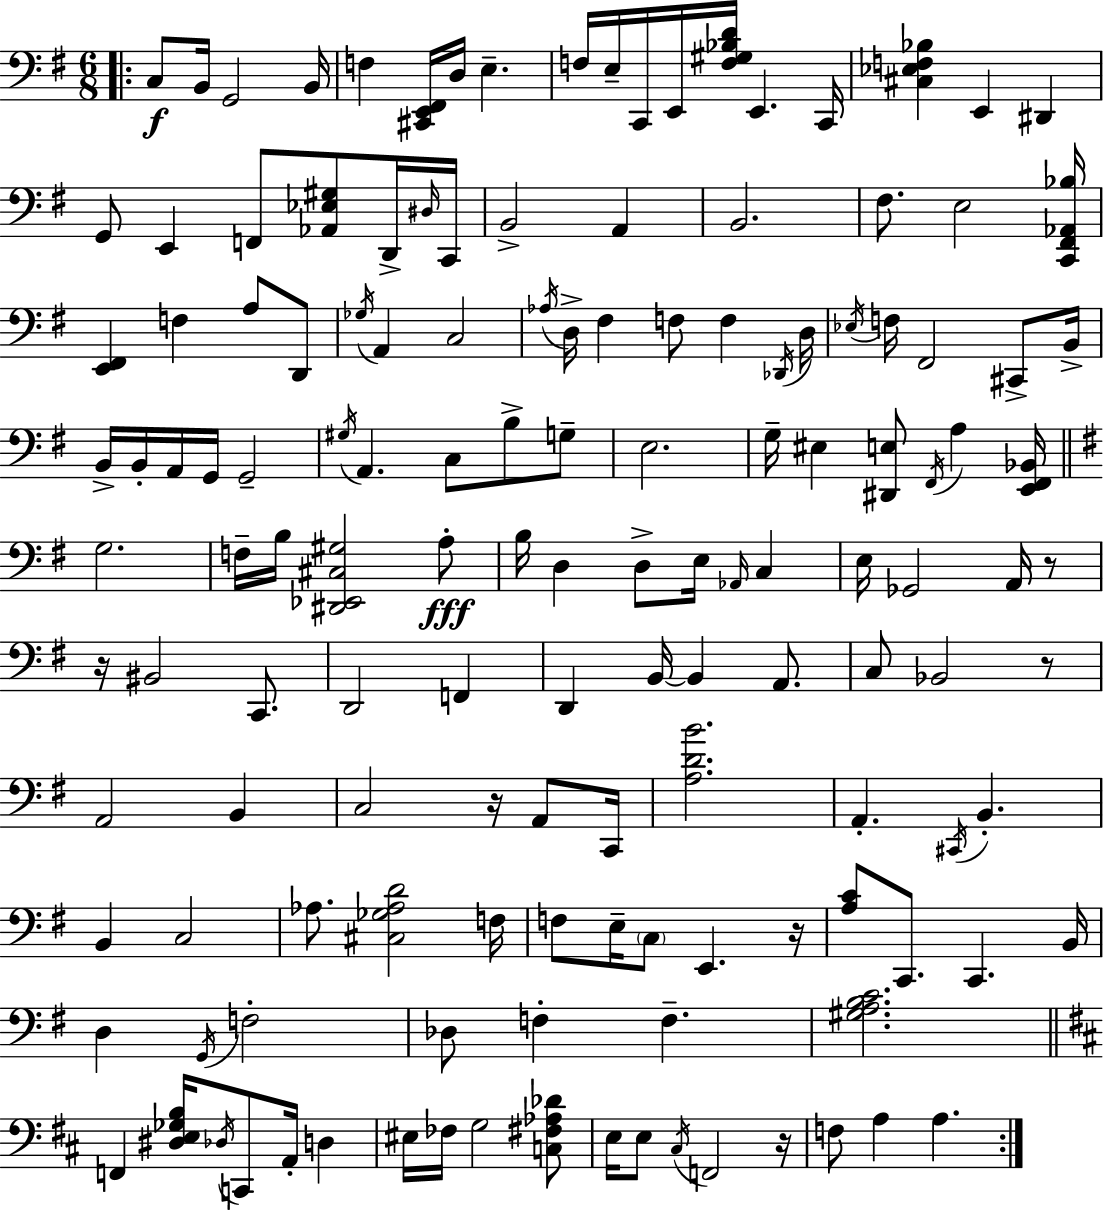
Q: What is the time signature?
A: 6/8